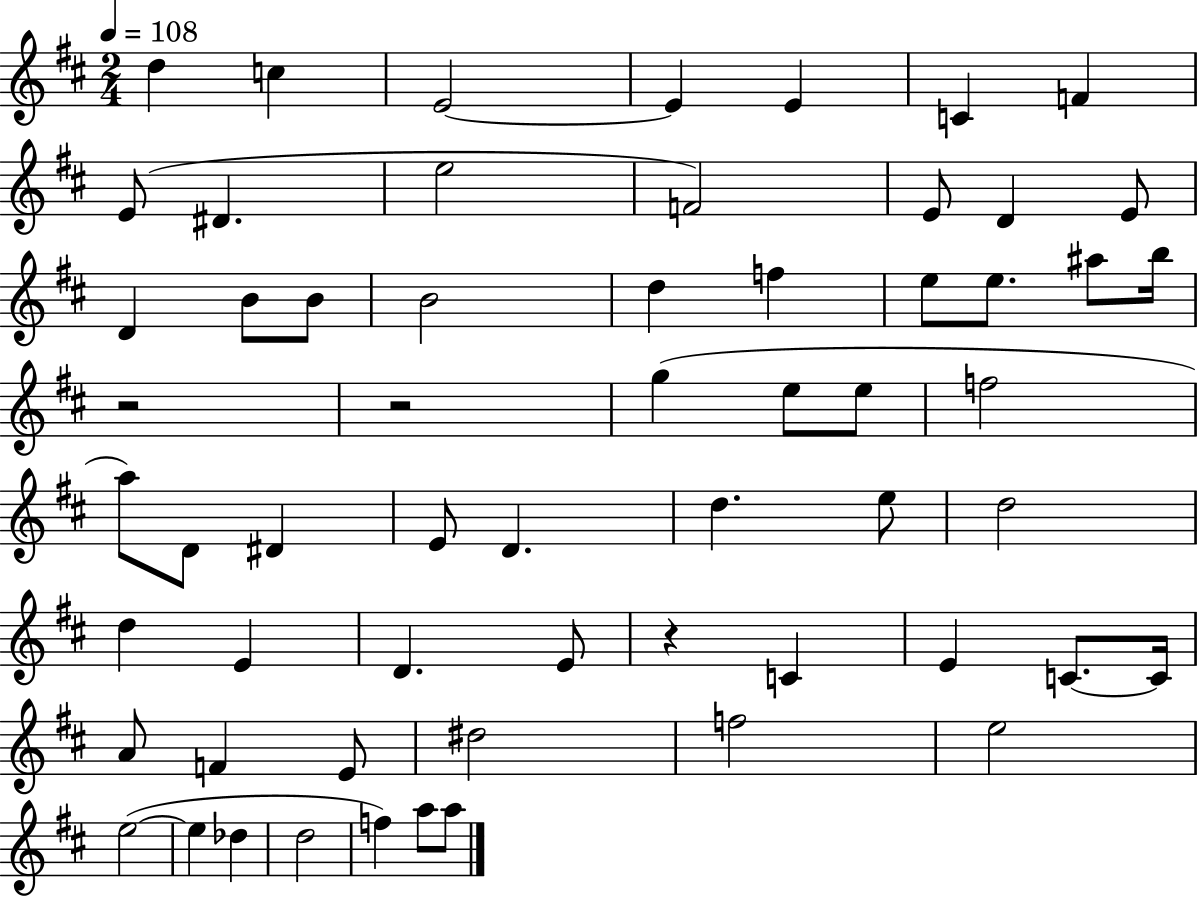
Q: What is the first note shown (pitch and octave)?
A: D5